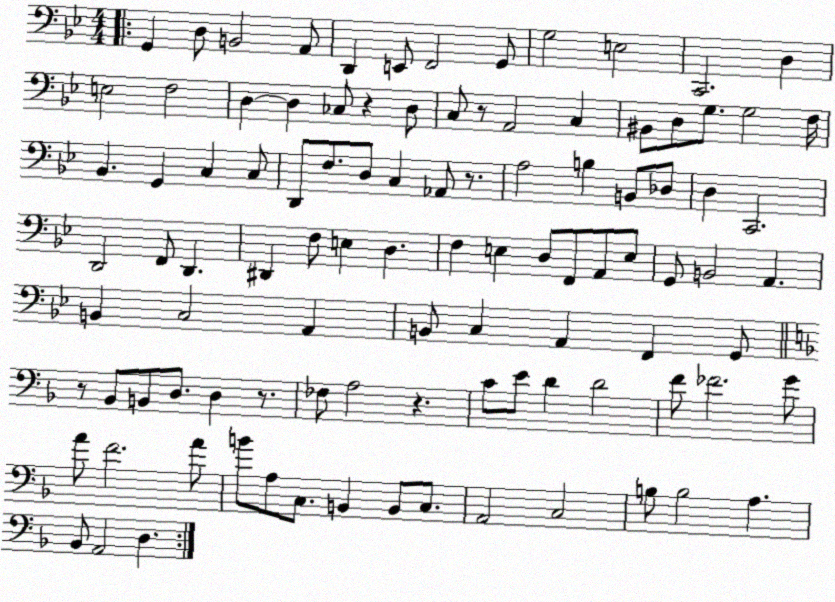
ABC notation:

X:1
T:
M:4/4
L:1/8
K:Bb clef=bass
|: G,,2 D, =B,,4 A,, | D,,2 =E,, F,,4 G,, | G,4 =E,4 | C,,6 D,2 |
=E,4 F,4 | D,2- D,2 _C, z2 D, | C, z A,,4 C,2 | ^B,, D, G,3/2 G,4 F,/2 |
B,,3 G,,2 C,2 C, | D,, F,3/2 D, C,2 _A,, z3/2 | A,4 =B,2 =B,, _D, | D,2 C,,6 |
D,,4 F,, D,,3 | ^D,,2 F, =E,2 =D,3 | F,2 =E,2 D, F,, A,, =E, | G,, =B,,4 A,,3 |
=B,,2 C,4 A,,2 | =B,, C,2 A,,2 F,,2 G,, ||
K:Dm clef=bass
z B,, =B,, D,3/2 D,2 z3/2 | _F, A,4 z3 | C E D2 D4 | F _F6 G |
A F6 A | =B A, C,3/2 =B,,2 =B,, C,3/2 | A,,4 C,4 | =B, =B,4 A,3 |
B,, A,,4 D,3 :|